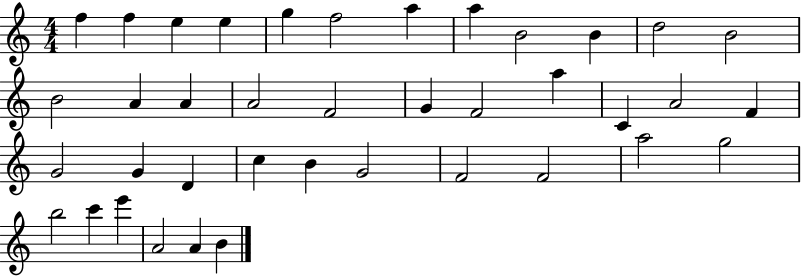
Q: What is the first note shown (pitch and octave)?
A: F5